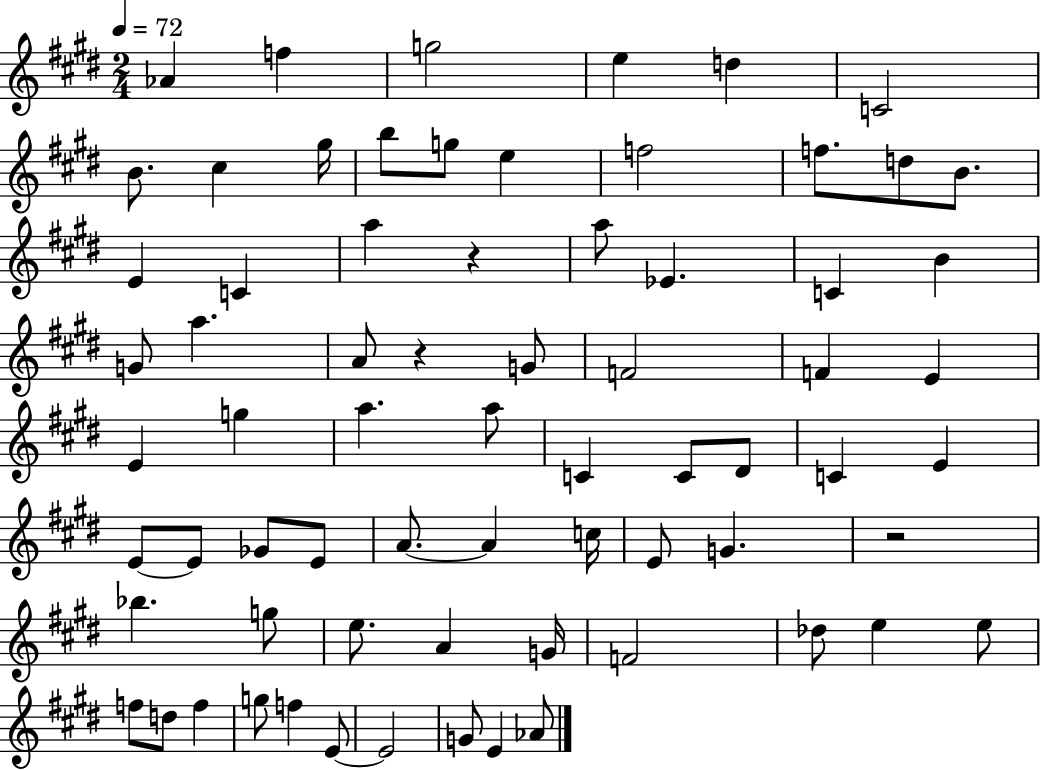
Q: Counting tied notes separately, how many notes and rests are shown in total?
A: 70